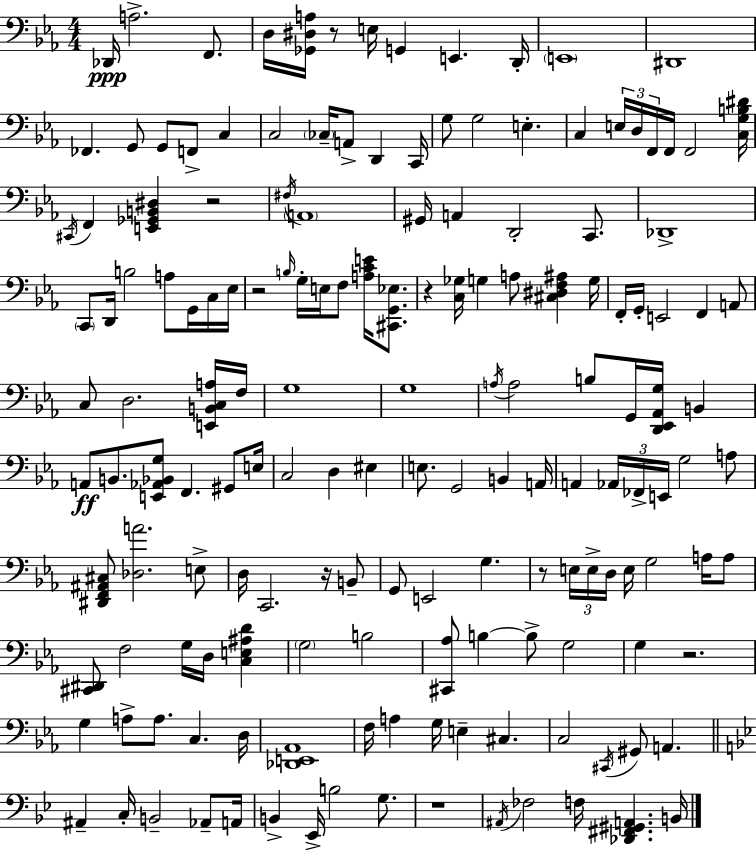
X:1
T:
M:4/4
L:1/8
K:Cm clef=bass
!ppp!_D,,/2 !accent!=A,6 F,,3/2 | D,/2 [_G,,^D,=A,]/2 z =E,/2 =G,,2 =E,,3 .=D,,/2 | =E,,8 | ^D,,8 |
_F,,3 G,, G,, !accent!=F,, C,2 | C,4 !tenuto!_C,/2 !accent!=A,, D,,2 =C,,/2 | G, G,4 .=E,3 | C,2 (3=E,/2 D,/2 F,,/2 F,,/2 F,,4 [C,G,=B,^D]/2 |
{/^C,,/2} F,,2 [=E,,_G,,=B,,^D,]2 z4 | {/^F,/2} =A,,8 | ^G,,/2 =A,,2 .D,,4 C,,3/2 | !accent!_D,,8 |
C,, D,,/2 =B,4 =A, G,,/2 C,/2 E,/2 | z4 {=B,/2} .G,/2 =E,/2 F, [=A,C=E]/2 [^C,,G,,_E,]3/2 | z2 [C,_G,]/2 =G,2 =A, [^C,^D,F,^A,]2 =G,/2 | .F,,/2 .G,,/2 =E,,4 F,,2 =A,, |
C, D,6 [=E,,=B,,C,=A,]/2 F,/2 | G,8 | G,8 | {/=A,/2} =A,4 =B, G,,/2 [D,,E,,_A,,G,]/2 =B,,2 |
!ff!=A,, =B,,3/2 [=E,,_A,,_B,,G,] F,,3 ^G,, =E,/2 | C,4 D,2 ^E,2 | =E,3/2 G,,4 =B,,2 =A,,/2 | =A,,2 (3_A,,/2 !accent!_F,,/2 =E,,/2 G,4 =A, |
[^D,,F,,^A,,^C,] [_D,=A]6 !accent!=E, | D,/2 C,,6 z/2 !tenuto!=B,, | G,, =E,,4 G,3 | z (3=E,/2 !accent!=E,/2 D,/2 =E,/2 G,4 =A,/2 =A, |
[^C,,^D,,] F,4 G,/2 =D,/2 [=C,=E,^A,=D]2 | G,4 =B,4 | [^C,,A,] =B,2- !accent!=B, G,4 | G,2 z6 |
G,2 !accent!=A, =A,3/2 C,3 D,/2 | [_D,,=E,,A,,]8 | F,/2 =A,2 G,/2 !tenuto!=E,2 ^C,3 | C,4 {/^C,,/2} ^G,, =A,,3 ||
K:Bb clef=bass
!tenuto!^A,,2 .C,/2 !tenuto!=B,,4 !tenuto!_A,, =A,,/2 | !accent!=B,,2 !accent!E,,/2 =B,4 G,3/2 | z8 | {/^A,,/2} _F,4 =F,/2 [_D,,^F,,^G,,=A,,]3 =B,,/2 |]